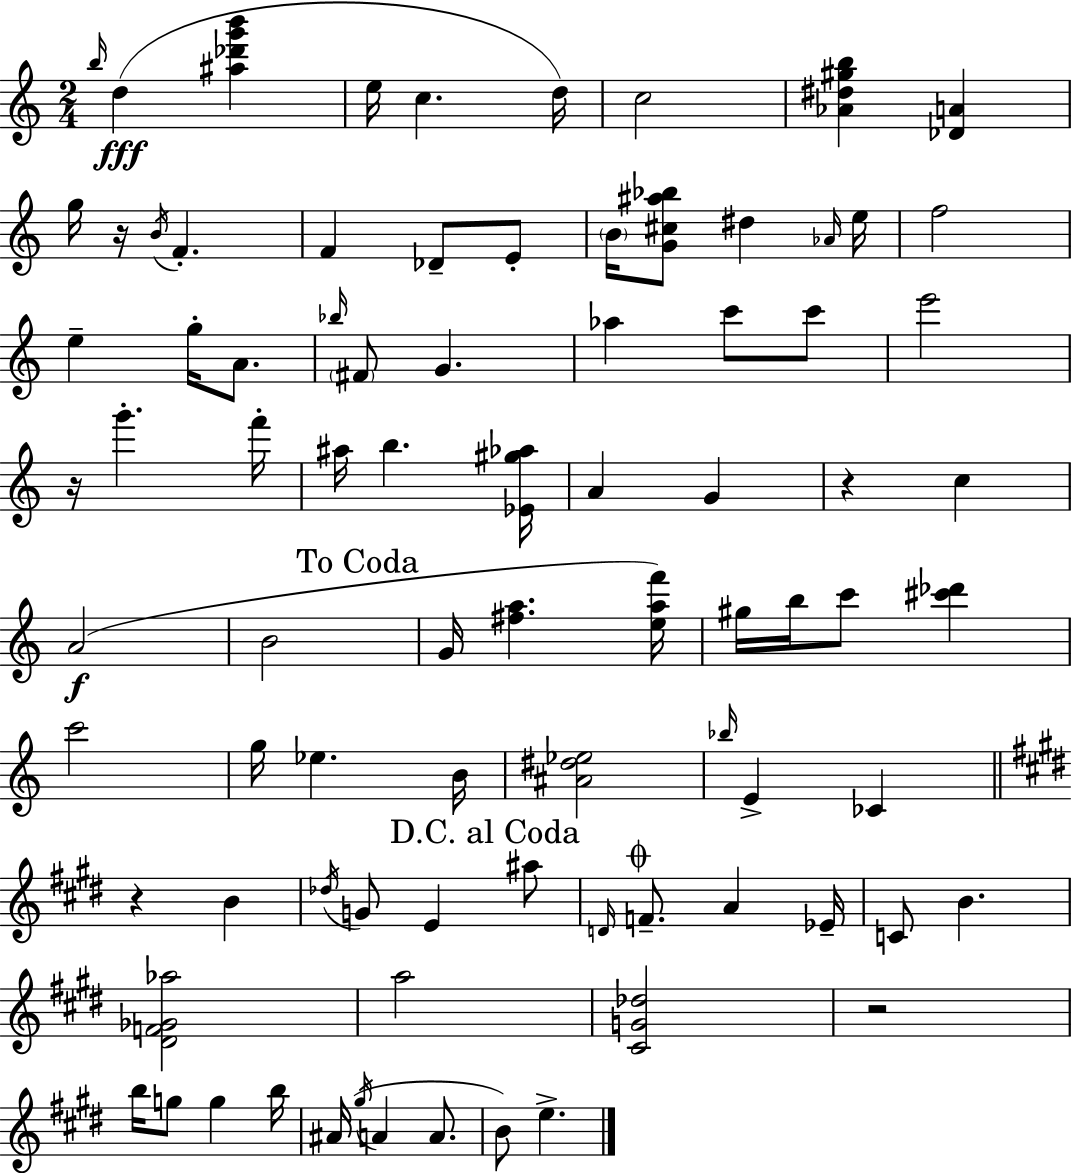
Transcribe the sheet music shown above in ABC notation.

X:1
T:
M:2/4
L:1/8
K:Am
{b/2} (!fff!d2 [^a_d'g'b']2 | e/2 c3 d/2) | c4 | [_A^d^gb]2 [_D=A]2 |
g/2 z/2 {/B/2} .F3 | F2 !tenuto!_D .E | B/2 [G^c^a_b] ^d2 {_A/2} e/2 | f4 |
!tenuto!e2 .g/2 A3/2 | {_b/2} ^F G3 | _a2 c' c' | e'4 |
z/2 .g'3 .f'/2 | ^a/2 b3 [_E^g_a]/2 | A2 G2 | z2 c2 |
(!f!A4 | B4 "^To Coda"| G/2 [^fa]3 [ea=f']/2) | ^g/2 b/2 c' [^c'_d']2 |
c'4 | g/2 _e3 B/2 | [^A^d_e]4 | {_b/2} !accent!E2 _C2 ||
K:E
z2 B2 | {/_d/2} =G E2 ^a "^D.C. al Coda"| {=D/2} !coda!!tenuto!=F3/2 A2 !tenuto!_E/2 | =C B3 |
[D=F_G_a]4 | a4 | [C=G_d]4 | z4 |
b/2 =g =g2 b/2 | (^A/2 {/g/2} =A2 =A3/2 | B) !accent!e3 |]